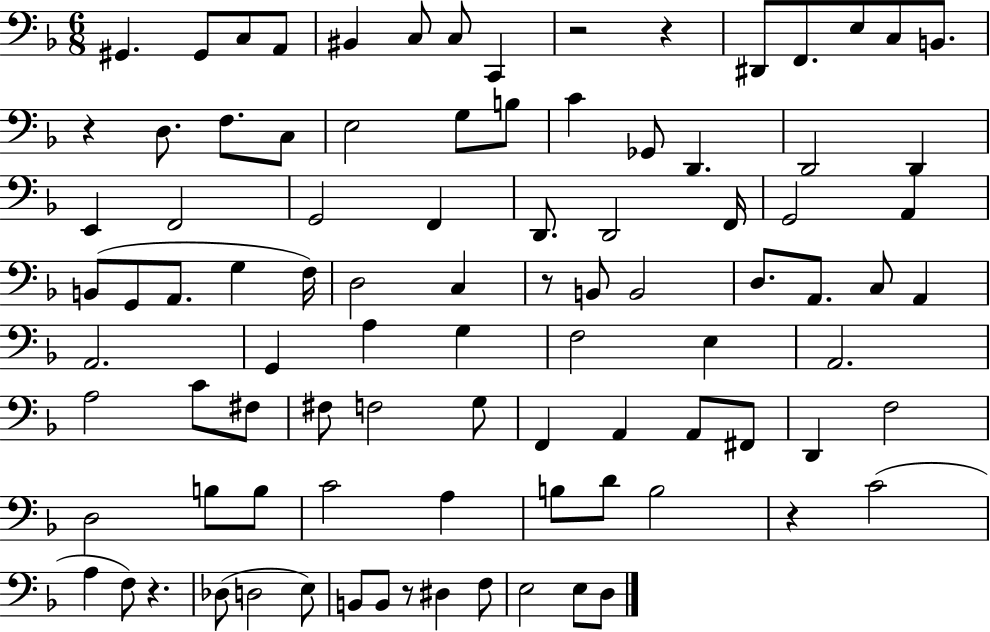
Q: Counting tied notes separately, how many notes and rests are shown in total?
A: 93